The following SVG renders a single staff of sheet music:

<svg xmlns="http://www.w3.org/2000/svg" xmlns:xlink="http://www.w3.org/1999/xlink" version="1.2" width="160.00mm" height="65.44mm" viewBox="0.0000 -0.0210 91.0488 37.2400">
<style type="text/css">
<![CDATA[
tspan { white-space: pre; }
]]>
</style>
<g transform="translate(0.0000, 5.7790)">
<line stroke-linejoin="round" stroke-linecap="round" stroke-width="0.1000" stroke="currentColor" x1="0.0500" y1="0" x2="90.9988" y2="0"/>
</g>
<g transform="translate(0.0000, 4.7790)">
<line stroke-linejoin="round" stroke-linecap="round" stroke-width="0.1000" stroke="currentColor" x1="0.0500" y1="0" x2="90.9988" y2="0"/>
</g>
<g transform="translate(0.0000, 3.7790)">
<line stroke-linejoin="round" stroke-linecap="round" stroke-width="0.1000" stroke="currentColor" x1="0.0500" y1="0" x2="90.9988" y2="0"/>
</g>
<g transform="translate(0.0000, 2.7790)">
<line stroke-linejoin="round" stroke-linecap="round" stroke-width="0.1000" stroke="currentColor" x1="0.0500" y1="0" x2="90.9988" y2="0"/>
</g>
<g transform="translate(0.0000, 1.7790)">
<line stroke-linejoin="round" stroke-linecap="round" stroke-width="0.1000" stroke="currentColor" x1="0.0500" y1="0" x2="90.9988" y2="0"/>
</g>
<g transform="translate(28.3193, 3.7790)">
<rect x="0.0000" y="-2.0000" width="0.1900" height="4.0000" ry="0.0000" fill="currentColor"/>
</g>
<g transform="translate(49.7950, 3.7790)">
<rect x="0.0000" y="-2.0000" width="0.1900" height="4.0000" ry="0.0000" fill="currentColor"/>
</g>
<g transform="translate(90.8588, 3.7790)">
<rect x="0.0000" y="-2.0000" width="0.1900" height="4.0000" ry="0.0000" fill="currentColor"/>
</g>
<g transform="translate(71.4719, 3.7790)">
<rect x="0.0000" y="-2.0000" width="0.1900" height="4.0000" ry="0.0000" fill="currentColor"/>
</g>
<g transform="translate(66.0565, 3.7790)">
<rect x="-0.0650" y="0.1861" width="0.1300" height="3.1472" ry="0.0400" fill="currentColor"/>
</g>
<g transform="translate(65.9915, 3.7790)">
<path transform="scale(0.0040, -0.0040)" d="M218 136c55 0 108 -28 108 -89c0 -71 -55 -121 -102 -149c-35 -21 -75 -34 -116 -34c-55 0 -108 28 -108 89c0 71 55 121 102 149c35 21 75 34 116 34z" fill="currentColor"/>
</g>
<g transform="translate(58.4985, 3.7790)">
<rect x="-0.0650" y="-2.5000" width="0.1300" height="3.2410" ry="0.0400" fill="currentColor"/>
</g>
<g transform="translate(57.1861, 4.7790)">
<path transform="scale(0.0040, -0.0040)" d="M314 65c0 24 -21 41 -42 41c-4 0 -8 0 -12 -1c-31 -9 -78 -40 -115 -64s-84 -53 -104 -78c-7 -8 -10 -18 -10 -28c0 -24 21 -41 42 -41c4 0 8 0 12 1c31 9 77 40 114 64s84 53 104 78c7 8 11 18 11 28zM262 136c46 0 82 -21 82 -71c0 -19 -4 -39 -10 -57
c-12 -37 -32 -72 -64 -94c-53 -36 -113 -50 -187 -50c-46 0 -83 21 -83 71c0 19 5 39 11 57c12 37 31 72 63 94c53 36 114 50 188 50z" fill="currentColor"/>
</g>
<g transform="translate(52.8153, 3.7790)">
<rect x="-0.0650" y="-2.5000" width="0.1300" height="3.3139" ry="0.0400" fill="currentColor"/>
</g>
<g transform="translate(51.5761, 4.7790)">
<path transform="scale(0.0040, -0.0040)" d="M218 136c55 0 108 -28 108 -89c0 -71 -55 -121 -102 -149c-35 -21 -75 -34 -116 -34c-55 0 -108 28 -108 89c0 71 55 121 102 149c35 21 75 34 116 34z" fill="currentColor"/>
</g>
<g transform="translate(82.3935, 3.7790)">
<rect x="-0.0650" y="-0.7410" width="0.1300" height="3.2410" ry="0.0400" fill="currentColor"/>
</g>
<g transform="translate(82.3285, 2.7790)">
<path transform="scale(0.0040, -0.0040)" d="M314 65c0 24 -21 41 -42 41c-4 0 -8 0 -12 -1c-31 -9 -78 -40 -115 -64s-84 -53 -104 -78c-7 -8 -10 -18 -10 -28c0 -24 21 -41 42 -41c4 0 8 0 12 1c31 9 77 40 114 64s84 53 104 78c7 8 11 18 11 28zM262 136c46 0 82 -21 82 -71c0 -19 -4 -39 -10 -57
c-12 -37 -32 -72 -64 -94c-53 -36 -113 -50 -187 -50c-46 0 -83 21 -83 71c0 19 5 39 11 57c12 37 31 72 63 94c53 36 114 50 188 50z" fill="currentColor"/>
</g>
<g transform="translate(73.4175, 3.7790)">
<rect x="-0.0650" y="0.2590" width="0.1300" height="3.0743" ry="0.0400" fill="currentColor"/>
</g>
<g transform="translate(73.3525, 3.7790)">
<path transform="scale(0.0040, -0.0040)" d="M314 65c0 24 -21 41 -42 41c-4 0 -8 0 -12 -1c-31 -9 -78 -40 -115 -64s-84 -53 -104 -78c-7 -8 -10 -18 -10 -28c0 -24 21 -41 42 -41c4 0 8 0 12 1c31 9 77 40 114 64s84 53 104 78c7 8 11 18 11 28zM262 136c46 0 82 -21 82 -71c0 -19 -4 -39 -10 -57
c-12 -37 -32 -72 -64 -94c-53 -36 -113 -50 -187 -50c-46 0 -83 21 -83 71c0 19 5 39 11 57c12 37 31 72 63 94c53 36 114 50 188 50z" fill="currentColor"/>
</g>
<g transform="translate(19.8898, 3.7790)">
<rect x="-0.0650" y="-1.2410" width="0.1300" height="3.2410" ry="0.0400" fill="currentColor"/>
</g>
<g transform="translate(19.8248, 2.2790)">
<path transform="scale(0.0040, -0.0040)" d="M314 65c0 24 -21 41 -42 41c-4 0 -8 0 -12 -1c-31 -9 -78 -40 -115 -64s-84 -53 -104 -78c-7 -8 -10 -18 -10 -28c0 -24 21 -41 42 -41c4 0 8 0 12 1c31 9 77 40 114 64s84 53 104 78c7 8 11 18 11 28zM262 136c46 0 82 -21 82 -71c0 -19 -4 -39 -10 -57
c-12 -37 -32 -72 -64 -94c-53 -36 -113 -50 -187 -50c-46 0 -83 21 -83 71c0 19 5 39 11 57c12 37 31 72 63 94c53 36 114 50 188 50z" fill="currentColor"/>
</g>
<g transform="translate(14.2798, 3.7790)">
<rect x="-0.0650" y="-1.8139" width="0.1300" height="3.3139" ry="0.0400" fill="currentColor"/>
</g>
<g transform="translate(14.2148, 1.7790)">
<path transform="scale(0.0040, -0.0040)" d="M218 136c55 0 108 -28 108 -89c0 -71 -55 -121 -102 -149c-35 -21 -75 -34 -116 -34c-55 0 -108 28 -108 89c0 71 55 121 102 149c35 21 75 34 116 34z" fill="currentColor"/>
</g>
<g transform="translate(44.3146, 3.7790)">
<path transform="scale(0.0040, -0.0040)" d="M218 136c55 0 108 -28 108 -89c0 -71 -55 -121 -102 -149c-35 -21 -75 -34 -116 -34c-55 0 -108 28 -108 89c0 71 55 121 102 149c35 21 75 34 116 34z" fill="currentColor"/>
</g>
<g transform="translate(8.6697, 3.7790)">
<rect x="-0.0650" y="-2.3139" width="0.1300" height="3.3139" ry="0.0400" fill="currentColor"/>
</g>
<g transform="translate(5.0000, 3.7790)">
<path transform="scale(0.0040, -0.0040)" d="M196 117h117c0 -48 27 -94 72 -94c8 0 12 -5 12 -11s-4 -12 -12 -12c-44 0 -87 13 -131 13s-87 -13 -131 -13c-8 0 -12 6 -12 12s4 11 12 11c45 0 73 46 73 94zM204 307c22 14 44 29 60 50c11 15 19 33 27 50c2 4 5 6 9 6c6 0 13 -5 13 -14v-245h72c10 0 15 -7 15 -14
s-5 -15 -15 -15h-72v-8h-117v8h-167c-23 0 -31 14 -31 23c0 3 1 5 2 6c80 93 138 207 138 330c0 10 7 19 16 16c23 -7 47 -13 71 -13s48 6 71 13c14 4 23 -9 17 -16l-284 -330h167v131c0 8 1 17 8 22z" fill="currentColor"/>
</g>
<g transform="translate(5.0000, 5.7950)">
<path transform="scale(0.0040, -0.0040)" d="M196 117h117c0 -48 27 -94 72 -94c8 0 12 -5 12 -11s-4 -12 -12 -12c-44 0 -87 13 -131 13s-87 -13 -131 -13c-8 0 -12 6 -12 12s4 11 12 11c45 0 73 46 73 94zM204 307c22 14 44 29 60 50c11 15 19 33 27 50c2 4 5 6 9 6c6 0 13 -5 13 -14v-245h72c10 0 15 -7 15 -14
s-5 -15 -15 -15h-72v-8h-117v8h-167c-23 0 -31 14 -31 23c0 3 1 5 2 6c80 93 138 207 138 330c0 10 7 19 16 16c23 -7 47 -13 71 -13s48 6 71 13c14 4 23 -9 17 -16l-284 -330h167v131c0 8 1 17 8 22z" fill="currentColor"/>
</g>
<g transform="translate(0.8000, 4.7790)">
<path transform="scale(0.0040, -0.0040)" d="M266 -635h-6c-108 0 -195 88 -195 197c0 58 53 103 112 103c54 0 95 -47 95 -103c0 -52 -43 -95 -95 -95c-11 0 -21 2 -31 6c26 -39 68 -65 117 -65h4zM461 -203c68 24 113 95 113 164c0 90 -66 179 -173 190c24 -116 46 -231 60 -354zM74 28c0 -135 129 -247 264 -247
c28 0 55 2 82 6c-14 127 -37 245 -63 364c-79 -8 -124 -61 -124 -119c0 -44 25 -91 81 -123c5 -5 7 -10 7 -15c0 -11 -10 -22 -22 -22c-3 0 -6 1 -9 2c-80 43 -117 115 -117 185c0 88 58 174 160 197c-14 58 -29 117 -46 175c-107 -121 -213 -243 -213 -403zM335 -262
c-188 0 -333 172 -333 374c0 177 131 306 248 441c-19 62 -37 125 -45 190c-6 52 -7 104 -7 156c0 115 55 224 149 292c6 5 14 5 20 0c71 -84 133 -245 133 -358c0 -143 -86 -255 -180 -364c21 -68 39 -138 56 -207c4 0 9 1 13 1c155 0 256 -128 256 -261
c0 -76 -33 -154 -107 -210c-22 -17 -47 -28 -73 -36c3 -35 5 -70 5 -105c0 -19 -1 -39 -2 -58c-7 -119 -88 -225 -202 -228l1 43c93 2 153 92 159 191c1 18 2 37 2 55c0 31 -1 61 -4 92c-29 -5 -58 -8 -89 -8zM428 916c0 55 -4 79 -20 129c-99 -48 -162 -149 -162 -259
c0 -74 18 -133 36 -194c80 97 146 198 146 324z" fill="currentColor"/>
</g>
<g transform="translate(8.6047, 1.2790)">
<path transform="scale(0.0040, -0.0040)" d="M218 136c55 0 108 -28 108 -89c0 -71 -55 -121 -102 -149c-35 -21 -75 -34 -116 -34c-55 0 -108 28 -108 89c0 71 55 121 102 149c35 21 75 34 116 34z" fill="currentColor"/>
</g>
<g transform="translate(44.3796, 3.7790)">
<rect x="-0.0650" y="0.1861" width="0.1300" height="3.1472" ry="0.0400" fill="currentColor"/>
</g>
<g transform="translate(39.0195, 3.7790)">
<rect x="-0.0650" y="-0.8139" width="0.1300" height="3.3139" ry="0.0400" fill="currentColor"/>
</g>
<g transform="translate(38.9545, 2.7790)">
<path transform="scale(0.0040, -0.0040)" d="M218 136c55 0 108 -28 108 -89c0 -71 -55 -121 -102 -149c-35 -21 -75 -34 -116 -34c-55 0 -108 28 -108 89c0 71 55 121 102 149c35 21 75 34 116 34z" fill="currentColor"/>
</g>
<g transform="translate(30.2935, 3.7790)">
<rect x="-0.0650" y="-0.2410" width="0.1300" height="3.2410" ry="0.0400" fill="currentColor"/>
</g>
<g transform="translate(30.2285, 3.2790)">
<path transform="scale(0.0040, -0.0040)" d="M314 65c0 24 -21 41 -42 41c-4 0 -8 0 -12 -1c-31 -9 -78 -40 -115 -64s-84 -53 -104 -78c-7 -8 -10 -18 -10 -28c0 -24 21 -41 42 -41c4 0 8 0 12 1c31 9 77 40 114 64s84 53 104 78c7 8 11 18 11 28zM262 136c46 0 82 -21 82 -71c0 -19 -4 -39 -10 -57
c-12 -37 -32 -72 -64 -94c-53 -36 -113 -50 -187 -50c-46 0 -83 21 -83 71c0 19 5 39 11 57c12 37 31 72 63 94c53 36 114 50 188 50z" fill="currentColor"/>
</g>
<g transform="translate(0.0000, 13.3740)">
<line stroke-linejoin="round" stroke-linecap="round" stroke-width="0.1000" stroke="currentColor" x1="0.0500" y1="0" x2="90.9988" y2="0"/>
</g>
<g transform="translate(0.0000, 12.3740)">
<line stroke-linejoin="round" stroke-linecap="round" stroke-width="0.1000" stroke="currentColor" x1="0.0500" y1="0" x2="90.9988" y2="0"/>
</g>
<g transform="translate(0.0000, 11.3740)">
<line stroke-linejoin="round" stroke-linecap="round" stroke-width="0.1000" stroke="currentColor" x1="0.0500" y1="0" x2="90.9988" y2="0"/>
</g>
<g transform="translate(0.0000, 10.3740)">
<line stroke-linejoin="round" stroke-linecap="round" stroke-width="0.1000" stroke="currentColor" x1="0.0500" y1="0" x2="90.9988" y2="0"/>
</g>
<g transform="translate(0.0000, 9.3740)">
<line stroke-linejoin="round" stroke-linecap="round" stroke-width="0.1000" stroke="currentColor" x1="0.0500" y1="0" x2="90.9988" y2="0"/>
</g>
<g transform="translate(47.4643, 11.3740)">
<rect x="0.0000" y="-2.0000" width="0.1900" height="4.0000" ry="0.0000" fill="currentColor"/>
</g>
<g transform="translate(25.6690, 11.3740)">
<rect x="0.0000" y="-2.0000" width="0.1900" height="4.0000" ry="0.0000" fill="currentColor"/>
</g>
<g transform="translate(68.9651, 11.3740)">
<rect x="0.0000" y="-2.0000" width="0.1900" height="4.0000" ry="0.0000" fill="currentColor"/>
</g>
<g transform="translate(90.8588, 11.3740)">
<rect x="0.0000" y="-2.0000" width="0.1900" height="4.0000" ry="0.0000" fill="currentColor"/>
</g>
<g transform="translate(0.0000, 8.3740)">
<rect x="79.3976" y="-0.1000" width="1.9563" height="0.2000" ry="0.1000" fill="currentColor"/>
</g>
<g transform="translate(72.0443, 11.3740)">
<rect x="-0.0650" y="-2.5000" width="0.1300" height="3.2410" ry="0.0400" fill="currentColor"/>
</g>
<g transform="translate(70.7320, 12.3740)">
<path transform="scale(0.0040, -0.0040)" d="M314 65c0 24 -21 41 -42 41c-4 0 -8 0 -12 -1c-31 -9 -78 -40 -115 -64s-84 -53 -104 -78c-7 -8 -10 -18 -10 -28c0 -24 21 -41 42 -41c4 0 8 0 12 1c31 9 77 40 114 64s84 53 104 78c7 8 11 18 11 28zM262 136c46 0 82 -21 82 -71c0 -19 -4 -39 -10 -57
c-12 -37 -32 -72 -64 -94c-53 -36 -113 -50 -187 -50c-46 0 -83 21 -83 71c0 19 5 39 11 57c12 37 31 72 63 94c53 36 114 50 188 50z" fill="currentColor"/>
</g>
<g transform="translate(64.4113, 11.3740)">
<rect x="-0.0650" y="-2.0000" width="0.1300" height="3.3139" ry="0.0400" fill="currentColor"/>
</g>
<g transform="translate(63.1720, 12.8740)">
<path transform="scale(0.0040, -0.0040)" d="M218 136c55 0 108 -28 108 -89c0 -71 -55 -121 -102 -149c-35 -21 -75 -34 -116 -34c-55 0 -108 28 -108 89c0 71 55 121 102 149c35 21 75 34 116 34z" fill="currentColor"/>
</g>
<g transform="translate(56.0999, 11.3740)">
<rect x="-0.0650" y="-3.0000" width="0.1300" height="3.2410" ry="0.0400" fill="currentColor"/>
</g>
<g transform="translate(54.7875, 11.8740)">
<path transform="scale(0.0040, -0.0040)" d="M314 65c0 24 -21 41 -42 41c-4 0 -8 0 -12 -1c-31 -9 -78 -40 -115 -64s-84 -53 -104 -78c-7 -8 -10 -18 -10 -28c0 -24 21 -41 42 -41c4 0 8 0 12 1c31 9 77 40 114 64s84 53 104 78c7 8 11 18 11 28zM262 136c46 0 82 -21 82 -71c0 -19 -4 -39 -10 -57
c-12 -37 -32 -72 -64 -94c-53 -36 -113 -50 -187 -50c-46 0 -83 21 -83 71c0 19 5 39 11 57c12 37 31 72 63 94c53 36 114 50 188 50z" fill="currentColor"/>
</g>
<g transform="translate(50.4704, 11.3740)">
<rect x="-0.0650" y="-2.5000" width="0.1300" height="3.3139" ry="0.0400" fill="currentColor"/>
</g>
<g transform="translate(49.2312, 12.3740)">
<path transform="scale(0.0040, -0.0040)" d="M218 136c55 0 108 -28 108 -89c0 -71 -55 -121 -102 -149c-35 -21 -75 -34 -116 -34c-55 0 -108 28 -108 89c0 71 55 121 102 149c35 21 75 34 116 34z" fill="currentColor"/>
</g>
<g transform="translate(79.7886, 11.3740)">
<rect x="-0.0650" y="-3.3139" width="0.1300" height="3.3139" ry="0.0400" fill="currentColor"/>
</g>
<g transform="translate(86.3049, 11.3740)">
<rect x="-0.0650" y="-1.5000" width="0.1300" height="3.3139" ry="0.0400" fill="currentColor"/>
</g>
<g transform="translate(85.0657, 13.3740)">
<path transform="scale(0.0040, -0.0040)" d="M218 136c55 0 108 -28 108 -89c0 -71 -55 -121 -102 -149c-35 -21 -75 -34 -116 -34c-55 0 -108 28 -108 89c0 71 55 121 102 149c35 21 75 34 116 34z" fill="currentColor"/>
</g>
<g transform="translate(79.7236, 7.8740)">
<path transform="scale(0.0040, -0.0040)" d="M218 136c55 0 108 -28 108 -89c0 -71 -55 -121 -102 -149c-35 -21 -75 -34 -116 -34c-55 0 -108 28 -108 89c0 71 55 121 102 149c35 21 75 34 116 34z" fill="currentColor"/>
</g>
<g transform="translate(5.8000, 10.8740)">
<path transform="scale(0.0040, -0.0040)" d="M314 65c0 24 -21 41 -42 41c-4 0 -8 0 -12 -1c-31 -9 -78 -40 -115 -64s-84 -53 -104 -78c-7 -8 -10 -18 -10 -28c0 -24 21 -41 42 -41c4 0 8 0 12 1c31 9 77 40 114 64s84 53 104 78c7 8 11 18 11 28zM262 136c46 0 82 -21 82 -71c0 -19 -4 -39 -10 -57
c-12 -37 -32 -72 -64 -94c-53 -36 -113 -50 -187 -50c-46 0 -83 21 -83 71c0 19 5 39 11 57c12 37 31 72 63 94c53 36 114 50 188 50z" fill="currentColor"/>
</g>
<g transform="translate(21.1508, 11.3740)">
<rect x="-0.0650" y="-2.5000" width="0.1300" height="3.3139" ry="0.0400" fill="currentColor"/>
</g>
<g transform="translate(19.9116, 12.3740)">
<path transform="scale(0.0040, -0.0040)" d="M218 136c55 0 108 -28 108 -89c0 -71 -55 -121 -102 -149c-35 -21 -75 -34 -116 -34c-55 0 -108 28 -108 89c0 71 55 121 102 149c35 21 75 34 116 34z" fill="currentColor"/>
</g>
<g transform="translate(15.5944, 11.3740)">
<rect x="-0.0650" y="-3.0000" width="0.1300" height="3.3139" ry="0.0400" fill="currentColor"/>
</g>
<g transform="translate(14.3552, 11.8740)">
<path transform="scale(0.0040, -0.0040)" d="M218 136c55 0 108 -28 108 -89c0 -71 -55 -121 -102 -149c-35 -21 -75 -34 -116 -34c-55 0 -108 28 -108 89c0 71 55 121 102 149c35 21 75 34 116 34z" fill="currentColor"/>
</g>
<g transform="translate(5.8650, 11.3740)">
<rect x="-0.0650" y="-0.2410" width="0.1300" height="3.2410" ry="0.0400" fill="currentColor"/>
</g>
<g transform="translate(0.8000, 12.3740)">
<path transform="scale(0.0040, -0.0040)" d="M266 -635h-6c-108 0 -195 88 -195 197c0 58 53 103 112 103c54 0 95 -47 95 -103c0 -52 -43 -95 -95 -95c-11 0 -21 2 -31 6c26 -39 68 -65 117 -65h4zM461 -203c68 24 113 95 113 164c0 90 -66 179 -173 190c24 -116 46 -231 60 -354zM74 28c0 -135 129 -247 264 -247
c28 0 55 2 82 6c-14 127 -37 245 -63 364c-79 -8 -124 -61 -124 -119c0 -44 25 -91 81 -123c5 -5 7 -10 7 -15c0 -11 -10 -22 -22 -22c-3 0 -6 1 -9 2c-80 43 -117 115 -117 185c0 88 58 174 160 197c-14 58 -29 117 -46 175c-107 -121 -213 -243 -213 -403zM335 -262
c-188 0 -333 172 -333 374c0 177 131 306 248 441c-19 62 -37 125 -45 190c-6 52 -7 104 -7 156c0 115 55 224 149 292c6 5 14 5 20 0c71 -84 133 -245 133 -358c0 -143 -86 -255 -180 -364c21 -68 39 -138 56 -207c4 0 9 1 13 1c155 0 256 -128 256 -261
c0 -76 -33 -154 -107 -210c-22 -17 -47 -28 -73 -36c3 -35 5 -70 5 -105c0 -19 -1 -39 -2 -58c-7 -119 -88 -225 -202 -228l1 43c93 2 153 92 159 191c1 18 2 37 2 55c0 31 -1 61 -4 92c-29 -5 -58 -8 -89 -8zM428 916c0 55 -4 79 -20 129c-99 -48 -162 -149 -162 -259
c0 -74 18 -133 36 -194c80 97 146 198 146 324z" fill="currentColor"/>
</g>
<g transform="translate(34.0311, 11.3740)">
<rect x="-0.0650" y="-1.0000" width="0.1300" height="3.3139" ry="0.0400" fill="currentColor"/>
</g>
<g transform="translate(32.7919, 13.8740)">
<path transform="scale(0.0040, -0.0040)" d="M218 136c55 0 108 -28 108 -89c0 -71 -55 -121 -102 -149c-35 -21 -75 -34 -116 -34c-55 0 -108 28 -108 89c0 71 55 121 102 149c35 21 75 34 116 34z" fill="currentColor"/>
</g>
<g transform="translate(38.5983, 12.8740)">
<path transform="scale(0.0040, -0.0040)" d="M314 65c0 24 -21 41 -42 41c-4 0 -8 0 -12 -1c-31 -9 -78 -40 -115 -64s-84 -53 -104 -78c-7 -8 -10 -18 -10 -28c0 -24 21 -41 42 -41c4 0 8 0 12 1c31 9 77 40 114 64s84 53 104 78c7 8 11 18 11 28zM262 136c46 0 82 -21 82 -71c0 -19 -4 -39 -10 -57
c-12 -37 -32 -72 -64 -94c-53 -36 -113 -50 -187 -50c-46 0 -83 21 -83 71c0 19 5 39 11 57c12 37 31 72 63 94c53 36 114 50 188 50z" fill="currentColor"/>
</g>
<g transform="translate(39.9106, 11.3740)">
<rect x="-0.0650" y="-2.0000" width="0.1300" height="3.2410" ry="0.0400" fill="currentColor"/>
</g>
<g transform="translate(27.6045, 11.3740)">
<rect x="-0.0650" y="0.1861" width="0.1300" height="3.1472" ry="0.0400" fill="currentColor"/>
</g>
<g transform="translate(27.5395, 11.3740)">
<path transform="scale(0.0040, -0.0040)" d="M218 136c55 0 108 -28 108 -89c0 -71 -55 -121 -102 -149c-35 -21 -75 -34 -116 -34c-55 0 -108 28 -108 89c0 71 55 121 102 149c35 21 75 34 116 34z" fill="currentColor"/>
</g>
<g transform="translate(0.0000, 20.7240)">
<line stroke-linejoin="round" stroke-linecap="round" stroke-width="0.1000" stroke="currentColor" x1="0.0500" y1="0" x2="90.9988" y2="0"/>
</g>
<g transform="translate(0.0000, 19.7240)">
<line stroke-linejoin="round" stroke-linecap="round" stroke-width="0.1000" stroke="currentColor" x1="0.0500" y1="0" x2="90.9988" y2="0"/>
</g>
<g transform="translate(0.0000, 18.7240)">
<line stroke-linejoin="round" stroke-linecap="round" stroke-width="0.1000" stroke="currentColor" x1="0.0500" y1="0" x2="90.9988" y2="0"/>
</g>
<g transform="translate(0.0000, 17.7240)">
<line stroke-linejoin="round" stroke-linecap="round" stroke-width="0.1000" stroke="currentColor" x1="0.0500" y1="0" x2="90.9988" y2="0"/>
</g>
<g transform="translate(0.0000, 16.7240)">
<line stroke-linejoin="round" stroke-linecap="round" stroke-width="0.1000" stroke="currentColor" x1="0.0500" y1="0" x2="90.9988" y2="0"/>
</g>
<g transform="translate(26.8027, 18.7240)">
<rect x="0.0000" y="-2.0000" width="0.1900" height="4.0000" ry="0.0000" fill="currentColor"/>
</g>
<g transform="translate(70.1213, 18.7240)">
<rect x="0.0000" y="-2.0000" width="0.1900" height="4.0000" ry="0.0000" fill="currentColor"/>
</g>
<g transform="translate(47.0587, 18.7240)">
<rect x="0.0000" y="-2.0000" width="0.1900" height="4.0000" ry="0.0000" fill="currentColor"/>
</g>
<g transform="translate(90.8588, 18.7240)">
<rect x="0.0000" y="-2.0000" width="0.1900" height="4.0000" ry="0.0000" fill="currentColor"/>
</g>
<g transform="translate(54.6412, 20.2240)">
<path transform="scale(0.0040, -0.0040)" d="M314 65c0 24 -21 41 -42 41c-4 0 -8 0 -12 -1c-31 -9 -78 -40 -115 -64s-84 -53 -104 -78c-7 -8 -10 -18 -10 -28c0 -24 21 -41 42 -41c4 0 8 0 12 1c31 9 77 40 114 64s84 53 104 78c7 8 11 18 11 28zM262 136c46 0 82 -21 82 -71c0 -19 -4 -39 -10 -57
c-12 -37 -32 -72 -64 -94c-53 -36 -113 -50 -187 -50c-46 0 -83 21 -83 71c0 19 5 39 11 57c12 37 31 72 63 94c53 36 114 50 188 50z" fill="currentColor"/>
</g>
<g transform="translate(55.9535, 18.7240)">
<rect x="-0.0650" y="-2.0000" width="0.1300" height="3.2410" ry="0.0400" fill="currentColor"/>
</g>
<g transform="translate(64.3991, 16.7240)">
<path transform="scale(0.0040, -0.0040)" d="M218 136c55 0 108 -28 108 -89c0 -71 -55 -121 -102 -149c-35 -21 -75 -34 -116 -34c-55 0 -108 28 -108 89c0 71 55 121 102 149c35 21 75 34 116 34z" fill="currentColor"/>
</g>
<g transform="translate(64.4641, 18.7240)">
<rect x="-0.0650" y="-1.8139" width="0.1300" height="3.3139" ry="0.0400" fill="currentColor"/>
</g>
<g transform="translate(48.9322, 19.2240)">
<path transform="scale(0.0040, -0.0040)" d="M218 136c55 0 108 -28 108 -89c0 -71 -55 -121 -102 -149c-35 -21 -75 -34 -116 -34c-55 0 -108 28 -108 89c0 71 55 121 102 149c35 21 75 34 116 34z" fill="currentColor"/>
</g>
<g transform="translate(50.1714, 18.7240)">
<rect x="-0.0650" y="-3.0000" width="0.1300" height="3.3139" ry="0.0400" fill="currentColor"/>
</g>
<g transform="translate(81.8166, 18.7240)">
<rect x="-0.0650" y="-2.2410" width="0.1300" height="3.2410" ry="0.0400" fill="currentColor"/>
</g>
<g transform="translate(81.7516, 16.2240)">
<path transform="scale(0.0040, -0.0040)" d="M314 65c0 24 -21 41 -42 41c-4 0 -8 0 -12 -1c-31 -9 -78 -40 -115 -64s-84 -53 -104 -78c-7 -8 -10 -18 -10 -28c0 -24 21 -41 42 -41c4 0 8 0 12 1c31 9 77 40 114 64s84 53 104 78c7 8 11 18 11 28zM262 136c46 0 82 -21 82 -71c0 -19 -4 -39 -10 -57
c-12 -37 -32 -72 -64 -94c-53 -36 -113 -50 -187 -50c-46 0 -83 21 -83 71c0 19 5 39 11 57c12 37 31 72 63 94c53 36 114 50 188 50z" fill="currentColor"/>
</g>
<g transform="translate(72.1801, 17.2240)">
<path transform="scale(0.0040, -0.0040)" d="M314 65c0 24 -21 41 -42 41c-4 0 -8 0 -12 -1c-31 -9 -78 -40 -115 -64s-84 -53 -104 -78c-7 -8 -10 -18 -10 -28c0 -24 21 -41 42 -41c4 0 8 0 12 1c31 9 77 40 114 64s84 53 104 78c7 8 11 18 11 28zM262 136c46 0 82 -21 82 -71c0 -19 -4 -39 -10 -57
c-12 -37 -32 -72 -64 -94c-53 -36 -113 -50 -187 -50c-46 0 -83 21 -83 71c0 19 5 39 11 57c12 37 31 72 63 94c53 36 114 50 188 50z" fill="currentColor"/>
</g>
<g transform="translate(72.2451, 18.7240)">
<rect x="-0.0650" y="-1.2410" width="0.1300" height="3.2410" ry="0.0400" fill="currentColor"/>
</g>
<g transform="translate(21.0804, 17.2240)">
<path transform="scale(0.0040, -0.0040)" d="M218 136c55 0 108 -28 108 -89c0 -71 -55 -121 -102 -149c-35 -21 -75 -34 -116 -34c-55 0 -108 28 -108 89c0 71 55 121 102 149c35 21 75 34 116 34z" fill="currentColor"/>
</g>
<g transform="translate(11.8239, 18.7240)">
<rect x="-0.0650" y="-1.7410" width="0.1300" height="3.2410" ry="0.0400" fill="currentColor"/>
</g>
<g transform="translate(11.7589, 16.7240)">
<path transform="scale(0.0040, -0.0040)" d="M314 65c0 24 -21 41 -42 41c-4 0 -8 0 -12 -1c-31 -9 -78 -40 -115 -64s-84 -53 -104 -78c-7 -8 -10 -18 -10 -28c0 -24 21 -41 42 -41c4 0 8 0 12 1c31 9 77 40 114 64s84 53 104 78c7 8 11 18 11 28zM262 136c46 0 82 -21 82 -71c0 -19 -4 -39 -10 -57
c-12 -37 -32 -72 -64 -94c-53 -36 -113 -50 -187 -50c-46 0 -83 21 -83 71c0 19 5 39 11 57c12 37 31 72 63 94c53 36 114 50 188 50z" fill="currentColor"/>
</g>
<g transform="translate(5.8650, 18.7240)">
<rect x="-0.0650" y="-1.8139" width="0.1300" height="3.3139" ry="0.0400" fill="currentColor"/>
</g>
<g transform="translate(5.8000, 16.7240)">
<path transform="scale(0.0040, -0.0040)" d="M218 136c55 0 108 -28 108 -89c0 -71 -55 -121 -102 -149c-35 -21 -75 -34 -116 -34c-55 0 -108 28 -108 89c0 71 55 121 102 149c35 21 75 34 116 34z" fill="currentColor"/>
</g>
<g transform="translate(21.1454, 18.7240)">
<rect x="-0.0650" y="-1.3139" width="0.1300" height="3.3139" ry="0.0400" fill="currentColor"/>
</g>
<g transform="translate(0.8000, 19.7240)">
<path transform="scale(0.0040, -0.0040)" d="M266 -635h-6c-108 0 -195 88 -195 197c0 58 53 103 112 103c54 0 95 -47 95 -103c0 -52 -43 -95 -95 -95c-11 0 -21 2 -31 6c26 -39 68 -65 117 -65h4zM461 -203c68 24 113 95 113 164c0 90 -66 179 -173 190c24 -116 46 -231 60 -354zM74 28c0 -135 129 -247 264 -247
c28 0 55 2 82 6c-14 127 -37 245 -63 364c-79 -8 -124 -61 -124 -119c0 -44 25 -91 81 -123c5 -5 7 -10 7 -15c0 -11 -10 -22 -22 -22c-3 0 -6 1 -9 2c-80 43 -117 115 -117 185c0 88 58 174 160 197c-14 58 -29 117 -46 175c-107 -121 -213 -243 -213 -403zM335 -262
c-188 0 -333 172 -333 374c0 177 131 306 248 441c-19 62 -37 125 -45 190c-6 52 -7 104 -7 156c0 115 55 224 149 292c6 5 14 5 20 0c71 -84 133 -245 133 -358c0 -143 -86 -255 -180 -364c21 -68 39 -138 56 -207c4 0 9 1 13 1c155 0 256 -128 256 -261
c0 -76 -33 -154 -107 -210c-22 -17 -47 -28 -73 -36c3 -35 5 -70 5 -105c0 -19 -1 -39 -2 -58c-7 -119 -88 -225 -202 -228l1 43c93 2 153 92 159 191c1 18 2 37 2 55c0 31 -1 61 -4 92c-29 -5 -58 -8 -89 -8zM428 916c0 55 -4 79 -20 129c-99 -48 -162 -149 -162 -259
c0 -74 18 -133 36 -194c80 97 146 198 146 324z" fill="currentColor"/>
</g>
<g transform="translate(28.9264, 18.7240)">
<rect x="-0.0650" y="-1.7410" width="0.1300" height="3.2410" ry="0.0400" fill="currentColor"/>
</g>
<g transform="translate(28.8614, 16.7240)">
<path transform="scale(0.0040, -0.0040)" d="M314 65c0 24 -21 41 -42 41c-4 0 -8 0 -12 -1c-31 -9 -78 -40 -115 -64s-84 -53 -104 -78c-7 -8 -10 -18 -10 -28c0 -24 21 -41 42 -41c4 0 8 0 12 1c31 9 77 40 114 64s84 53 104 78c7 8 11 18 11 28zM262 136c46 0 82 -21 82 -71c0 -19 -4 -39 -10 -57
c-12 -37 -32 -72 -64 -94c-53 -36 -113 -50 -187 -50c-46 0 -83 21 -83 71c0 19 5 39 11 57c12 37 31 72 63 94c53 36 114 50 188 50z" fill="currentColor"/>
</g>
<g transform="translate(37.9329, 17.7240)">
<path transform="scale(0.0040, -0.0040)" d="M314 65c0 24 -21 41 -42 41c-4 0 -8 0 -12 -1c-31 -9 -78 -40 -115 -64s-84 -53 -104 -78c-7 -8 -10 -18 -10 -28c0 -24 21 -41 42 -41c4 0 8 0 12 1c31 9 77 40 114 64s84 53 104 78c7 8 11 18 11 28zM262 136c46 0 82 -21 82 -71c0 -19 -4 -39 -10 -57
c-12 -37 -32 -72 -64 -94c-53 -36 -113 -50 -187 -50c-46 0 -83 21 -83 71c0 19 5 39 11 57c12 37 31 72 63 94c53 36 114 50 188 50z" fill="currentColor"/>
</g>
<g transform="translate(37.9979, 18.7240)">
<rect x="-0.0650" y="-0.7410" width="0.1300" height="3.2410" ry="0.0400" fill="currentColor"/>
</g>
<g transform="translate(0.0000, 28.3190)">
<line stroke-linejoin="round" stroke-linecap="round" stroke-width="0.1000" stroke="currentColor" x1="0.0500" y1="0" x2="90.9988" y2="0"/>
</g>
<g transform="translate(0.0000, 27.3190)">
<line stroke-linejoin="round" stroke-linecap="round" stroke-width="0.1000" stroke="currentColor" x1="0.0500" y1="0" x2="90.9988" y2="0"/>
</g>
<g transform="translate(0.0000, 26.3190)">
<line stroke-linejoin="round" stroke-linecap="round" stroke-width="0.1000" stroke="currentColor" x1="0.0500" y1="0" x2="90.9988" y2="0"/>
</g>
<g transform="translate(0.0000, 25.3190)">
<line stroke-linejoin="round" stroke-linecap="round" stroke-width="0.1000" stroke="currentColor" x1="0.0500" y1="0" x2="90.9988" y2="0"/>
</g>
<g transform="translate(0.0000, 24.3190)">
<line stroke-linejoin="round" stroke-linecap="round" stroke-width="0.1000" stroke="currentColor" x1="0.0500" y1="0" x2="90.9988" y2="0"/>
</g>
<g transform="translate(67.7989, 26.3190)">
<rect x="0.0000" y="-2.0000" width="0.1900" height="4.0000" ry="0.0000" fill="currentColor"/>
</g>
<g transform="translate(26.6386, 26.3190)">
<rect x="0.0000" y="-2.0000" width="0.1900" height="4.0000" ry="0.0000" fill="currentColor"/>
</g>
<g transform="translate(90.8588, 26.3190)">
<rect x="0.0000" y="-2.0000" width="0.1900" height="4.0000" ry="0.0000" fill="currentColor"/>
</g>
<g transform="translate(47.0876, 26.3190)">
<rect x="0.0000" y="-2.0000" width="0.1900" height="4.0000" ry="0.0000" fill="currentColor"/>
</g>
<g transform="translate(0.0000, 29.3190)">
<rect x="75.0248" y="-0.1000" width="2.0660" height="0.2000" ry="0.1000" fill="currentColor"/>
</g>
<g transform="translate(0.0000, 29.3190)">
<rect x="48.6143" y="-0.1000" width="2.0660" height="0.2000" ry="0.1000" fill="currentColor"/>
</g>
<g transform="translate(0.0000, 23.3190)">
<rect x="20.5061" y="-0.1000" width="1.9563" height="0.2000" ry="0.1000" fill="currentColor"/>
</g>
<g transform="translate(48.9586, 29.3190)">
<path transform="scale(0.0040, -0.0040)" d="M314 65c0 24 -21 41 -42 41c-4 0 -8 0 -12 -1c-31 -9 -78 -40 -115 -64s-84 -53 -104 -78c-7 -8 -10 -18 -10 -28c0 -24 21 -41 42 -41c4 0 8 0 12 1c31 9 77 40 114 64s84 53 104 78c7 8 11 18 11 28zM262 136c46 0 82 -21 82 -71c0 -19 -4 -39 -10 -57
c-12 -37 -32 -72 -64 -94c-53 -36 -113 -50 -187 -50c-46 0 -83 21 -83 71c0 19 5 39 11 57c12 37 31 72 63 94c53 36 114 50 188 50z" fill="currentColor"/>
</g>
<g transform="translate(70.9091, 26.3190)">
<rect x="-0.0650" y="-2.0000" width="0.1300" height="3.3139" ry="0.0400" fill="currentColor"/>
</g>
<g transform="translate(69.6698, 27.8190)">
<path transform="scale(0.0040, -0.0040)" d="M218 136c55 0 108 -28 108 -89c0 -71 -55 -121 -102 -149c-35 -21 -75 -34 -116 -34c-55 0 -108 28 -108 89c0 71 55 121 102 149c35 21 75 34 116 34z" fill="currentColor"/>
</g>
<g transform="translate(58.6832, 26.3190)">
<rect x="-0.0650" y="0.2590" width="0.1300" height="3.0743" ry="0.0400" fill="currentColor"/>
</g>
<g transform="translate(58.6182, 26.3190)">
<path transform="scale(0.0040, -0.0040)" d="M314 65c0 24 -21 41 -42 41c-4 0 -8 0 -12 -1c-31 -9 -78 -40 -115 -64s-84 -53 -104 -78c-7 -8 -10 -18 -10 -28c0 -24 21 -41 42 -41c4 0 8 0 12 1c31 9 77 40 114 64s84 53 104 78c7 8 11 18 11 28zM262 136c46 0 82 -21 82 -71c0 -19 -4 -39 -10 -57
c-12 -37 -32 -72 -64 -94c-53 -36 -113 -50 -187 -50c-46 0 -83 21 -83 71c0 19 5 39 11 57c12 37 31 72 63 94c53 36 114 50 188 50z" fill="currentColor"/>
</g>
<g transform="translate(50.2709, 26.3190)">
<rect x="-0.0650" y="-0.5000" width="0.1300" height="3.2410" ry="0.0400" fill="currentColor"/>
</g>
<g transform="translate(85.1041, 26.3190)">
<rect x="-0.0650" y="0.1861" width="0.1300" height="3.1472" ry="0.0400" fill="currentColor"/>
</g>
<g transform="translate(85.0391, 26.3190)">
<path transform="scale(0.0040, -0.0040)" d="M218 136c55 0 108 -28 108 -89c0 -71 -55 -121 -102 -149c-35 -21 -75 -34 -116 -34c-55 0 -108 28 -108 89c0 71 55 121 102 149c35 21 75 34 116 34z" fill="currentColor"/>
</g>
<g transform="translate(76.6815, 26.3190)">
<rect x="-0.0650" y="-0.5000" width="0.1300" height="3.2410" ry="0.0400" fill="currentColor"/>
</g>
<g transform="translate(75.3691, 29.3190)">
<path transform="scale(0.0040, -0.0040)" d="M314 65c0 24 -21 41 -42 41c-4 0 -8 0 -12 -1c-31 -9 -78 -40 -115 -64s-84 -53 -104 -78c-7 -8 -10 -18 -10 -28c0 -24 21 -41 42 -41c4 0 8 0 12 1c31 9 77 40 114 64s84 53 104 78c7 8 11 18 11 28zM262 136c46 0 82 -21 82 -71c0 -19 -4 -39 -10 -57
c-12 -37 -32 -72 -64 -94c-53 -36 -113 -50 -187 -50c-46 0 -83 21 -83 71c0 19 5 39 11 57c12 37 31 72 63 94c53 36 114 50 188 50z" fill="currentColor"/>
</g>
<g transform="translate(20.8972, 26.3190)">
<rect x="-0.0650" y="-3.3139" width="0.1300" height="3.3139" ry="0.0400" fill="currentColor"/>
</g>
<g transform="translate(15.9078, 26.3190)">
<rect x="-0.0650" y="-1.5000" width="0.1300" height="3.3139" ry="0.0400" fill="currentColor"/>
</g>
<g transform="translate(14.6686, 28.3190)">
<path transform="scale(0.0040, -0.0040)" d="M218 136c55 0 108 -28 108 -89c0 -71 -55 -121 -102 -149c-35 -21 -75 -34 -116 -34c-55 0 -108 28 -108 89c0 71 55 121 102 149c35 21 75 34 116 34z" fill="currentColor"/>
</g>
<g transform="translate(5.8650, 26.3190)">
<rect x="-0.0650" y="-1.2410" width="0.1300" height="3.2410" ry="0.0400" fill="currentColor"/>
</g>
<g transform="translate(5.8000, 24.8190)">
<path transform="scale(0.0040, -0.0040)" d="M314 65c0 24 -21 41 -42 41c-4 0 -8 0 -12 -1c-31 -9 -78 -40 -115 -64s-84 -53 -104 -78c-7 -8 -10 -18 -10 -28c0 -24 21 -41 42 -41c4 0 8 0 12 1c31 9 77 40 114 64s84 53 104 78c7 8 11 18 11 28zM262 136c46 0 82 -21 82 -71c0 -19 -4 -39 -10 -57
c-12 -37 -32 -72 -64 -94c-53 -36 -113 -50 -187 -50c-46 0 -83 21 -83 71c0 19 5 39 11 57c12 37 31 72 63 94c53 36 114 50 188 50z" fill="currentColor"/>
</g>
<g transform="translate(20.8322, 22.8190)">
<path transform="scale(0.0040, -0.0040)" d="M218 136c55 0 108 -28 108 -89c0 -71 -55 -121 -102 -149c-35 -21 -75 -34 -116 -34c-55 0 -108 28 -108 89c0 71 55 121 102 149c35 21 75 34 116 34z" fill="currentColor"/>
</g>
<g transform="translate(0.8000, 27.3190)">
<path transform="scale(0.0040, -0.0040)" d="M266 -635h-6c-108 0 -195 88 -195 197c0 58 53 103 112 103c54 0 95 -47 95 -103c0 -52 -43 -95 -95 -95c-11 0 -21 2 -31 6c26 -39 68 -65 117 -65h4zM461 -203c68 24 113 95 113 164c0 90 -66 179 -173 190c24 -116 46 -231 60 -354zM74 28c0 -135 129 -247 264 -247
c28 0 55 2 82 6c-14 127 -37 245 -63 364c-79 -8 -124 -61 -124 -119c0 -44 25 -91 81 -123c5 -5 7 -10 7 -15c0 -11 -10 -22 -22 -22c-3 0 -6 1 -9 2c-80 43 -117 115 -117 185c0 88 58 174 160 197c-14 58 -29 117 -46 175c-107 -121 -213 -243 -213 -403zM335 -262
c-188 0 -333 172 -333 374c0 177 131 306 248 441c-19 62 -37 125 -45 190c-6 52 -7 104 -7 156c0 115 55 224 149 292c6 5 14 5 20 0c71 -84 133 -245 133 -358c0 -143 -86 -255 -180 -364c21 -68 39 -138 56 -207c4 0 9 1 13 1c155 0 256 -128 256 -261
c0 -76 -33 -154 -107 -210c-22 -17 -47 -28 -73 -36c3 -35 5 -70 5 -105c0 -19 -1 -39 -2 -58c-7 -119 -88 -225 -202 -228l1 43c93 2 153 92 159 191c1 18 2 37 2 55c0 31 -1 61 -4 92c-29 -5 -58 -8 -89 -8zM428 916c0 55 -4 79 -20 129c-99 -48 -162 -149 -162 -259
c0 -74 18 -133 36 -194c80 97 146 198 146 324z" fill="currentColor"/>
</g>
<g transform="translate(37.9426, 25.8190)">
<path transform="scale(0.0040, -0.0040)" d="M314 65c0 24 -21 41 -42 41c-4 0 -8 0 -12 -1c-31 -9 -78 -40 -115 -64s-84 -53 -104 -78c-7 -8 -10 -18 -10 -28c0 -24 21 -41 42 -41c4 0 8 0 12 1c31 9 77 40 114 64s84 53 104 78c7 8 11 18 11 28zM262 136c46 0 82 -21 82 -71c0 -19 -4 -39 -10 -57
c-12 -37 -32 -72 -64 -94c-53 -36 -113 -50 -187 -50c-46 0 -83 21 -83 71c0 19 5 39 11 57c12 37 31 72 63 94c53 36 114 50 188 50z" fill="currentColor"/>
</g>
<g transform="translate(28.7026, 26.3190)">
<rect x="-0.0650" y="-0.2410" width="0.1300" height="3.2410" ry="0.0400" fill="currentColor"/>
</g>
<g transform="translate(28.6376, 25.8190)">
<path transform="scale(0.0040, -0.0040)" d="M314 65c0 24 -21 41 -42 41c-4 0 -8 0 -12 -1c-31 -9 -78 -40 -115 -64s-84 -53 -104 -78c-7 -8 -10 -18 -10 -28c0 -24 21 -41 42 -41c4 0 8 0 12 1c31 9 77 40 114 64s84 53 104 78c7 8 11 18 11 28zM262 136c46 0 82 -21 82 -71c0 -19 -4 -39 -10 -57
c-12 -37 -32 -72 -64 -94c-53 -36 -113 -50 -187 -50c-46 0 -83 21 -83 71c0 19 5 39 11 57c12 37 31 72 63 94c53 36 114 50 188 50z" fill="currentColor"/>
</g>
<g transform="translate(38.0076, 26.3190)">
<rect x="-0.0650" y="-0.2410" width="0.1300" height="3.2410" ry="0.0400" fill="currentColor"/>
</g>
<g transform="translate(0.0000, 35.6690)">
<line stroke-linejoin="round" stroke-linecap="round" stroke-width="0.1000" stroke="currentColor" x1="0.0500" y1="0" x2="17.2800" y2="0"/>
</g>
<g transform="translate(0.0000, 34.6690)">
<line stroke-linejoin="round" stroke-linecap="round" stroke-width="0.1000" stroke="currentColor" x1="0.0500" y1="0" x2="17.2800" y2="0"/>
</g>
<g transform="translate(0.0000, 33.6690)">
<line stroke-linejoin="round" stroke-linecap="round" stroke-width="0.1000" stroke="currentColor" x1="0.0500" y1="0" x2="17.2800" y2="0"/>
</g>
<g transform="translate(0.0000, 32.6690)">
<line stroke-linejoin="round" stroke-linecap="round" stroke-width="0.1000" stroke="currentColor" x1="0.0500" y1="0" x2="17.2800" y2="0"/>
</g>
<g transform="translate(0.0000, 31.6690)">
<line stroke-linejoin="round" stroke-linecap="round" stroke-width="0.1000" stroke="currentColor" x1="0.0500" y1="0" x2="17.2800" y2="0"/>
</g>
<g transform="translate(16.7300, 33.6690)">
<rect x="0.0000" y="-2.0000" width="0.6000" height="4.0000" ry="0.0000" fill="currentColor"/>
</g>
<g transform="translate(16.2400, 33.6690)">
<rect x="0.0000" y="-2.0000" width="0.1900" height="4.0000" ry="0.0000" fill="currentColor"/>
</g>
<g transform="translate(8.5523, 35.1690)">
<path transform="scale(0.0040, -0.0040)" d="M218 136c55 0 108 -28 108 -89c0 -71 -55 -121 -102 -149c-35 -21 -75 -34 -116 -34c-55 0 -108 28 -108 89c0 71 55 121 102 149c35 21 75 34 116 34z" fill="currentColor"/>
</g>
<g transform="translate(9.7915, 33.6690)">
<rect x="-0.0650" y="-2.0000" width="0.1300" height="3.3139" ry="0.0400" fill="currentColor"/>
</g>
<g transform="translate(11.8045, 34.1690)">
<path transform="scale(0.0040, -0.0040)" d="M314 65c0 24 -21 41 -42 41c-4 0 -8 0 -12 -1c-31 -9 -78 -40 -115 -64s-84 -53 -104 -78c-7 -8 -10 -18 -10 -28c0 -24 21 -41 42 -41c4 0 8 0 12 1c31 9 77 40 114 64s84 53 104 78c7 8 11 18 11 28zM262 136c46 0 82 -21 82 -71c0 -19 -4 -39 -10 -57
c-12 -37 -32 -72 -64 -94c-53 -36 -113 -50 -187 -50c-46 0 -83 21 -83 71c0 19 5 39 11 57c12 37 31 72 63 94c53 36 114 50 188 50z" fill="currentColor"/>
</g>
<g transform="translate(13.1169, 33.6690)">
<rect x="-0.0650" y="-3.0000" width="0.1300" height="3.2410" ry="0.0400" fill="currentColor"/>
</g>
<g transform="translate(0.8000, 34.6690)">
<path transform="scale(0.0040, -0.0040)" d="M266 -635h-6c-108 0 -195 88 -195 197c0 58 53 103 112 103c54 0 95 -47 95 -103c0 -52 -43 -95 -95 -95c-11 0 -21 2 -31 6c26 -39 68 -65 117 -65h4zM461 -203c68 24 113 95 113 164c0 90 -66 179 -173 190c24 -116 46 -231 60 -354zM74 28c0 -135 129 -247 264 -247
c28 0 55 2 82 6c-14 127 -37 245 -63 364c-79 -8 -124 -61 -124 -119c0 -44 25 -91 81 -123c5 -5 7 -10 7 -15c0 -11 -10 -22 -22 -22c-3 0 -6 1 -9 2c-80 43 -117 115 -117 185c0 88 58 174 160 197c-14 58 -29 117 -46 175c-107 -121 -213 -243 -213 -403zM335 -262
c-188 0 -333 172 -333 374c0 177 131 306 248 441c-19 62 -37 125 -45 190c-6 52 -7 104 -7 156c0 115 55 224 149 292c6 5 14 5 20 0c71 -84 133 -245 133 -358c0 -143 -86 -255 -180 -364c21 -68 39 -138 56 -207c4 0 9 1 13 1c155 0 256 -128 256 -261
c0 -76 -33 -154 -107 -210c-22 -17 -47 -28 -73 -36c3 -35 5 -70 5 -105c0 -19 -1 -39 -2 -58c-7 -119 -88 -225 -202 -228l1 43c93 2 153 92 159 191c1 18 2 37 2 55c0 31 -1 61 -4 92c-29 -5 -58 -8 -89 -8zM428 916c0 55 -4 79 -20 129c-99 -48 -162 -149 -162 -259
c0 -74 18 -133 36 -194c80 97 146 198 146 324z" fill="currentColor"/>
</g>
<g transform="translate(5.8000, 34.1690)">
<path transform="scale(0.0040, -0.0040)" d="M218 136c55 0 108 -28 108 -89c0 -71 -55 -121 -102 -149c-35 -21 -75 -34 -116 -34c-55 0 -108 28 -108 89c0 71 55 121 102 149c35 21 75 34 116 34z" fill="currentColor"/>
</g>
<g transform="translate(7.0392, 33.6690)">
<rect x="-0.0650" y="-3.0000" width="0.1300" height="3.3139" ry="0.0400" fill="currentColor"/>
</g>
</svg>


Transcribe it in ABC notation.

X:1
T:
M:4/4
L:1/8
K:C
g2 f2 e4 | c4 d2 B2 | G2 G4 B2 | B4 d4 |
c4 A2 G2 | B2 D2 F4 | G2 A4 F2 | G4 b2 E2 |
f2 f4 e2 | f4 d4 | A2 F4 f2 | e4 g4 |
e4 E2 b2 | c4 c4 | C4 B4 | F2 C4 B2 |
A2 F2 A4 |]